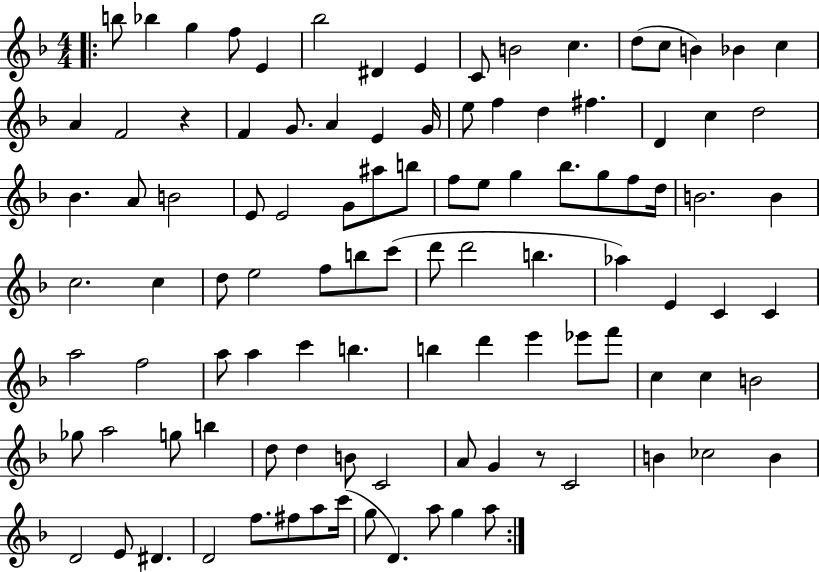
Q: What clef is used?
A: treble